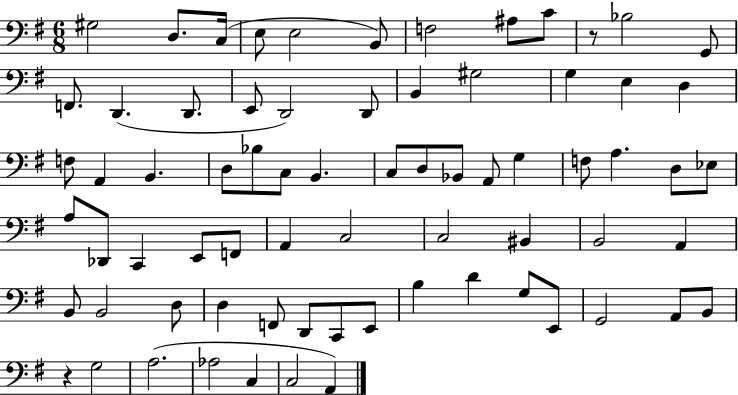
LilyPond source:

{
  \clef bass
  \numericTimeSignature
  \time 6/8
  \key g \major
  gis2 d8. c16( | e8 e2 b,8) | f2 ais8 c'8 | r8 bes2 g,8 | \break f,8. d,4.( d,8. | e,8 d,2) d,8 | b,4 gis2 | g4 e4 d4 | \break f8 a,4 b,4. | d8 bes8 c8 b,4. | c8 d8 bes,8 a,8 g4 | f8 a4. d8 ees8 | \break a8 des,8 c,4 e,8 f,8 | a,4 c2 | c2 bis,4 | b,2 a,4 | \break b,8 b,2 d8 | d4 f,8 d,8 c,8 e,8 | b4 d'4 g8 e,8 | g,2 a,8 b,8 | \break r4 g2 | a2.( | aes2 c4 | c2 a,4) | \break \bar "|."
}